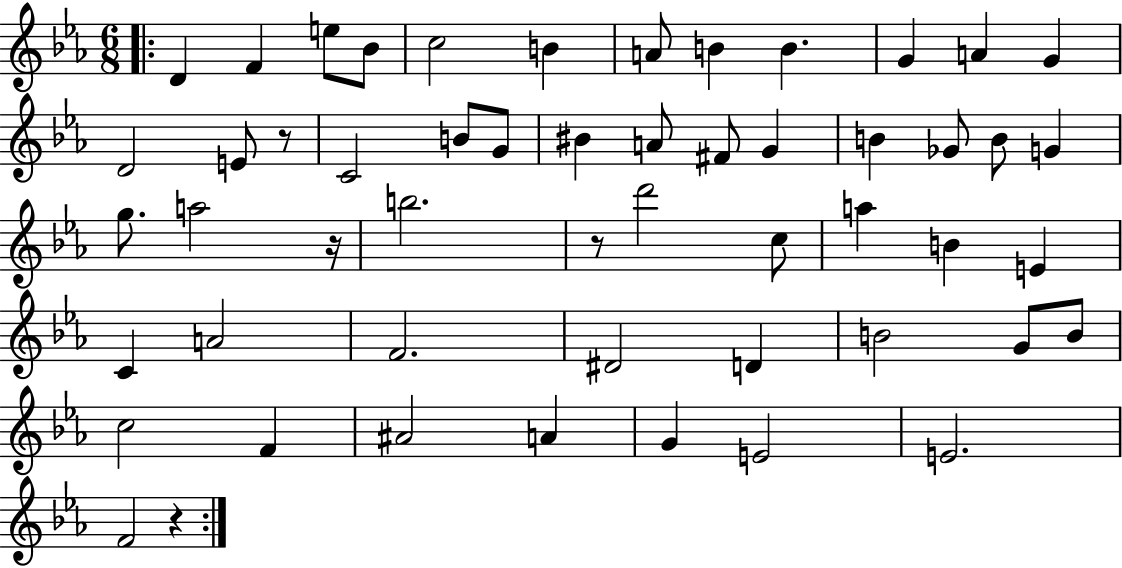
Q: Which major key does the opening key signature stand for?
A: Eb major